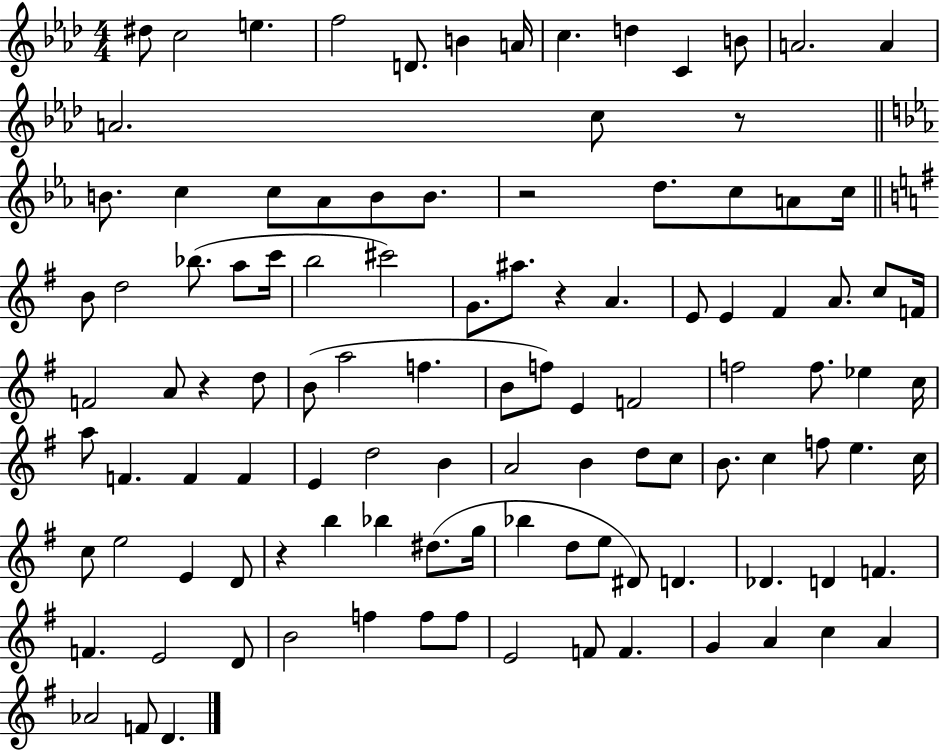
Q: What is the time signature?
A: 4/4